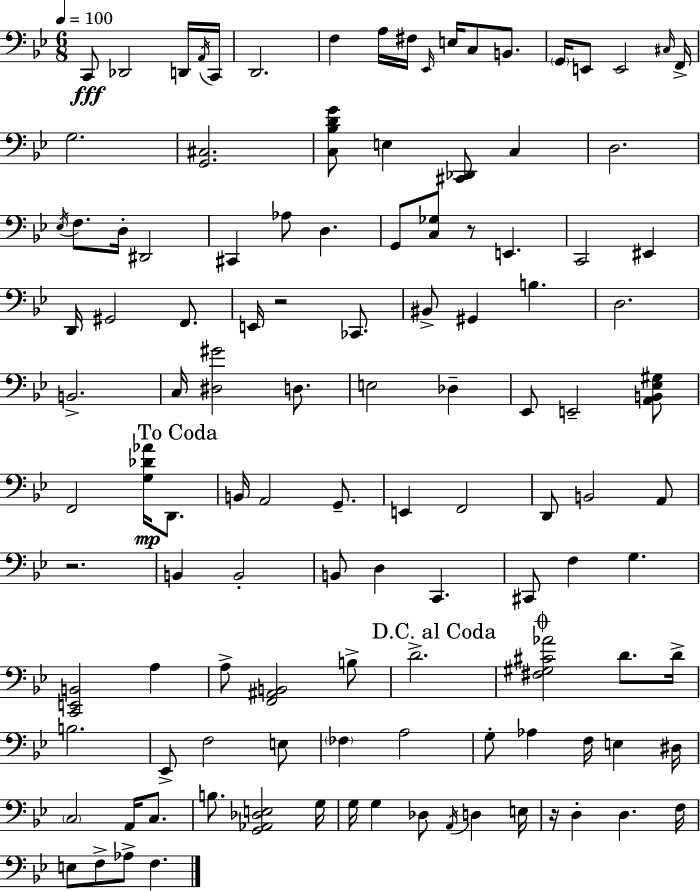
C2/e Db2/h D2/s {A2/s} C2/s D2/h. F3/q A3/s F#3/s {Eb2/s} E3/s C3/e B2/e. G2/s E2/e E2/h {C#3/s} F2/s G3/h. [G2,C#3]/h. [C3,Bb3,D4,G4]/e E3/q [C#2,Db2]/e C3/q D3/h. {Eb3/s} F3/e. D3/s D#2/h C#2/q Ab3/e D3/q. G2/e [C3,Gb3]/e R/e E2/q. C2/h E#2/q D2/s G#2/h F2/e. E2/s R/h Cb2/e. B#2/e G#2/q B3/q. D3/h. B2/h. C3/s [D#3,G#4]/h D3/e. E3/h Db3/q Eb2/e E2/h [A2,B2,Eb3,G#3]/e F2/h [G3,Db4,Ab4]/s D2/e. B2/s A2/h G2/e. E2/q F2/h D2/e B2/h A2/e R/h. B2/q B2/h B2/e D3/q C2/q. C#2/e F3/q G3/q. [C2,E2,B2]/h A3/q A3/e [F2,A#2,B2]/h B3/e D4/h. [F#3,G#3,C#4,Ab4]/h D4/e. D4/s B3/h. Eb2/e F3/h E3/e Fb3/q A3/h G3/e Ab3/q F3/s E3/q D#3/s C3/h A2/s C3/e. B3/e. [G2,Ab2,Db3,E3]/h G3/s G3/s G3/q Db3/e {A2/s} D3/q E3/s R/s D3/q D3/q. F3/s E3/e F3/e Ab3/e F3/q.